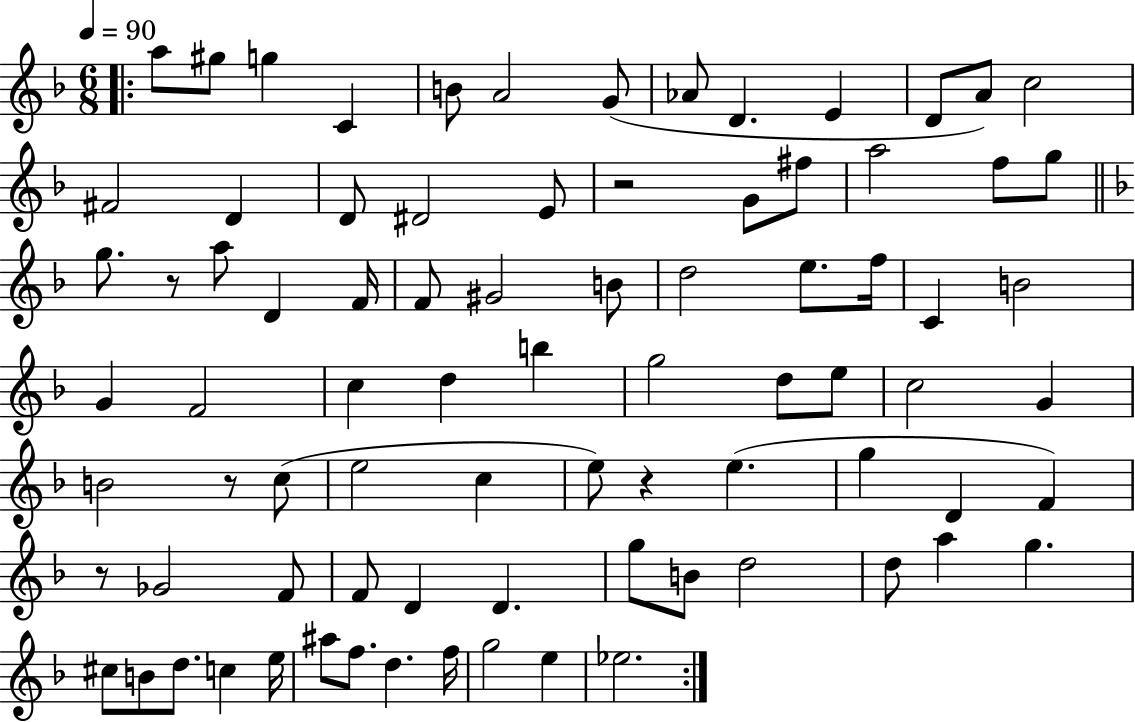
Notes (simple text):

A5/e G#5/e G5/q C4/q B4/e A4/h G4/e Ab4/e D4/q. E4/q D4/e A4/e C5/h F#4/h D4/q D4/e D#4/h E4/e R/h G4/e F#5/e A5/h F5/e G5/e G5/e. R/e A5/e D4/q F4/s F4/e G#4/h B4/e D5/h E5/e. F5/s C4/q B4/h G4/q F4/h C5/q D5/q B5/q G5/h D5/e E5/e C5/h G4/q B4/h R/e C5/e E5/h C5/q E5/e R/q E5/q. G5/q D4/q F4/q R/e Gb4/h F4/e F4/e D4/q D4/q. G5/e B4/e D5/h D5/e A5/q G5/q. C#5/e B4/e D5/e. C5/q E5/s A#5/e F5/e. D5/q. F5/s G5/h E5/q Eb5/h.